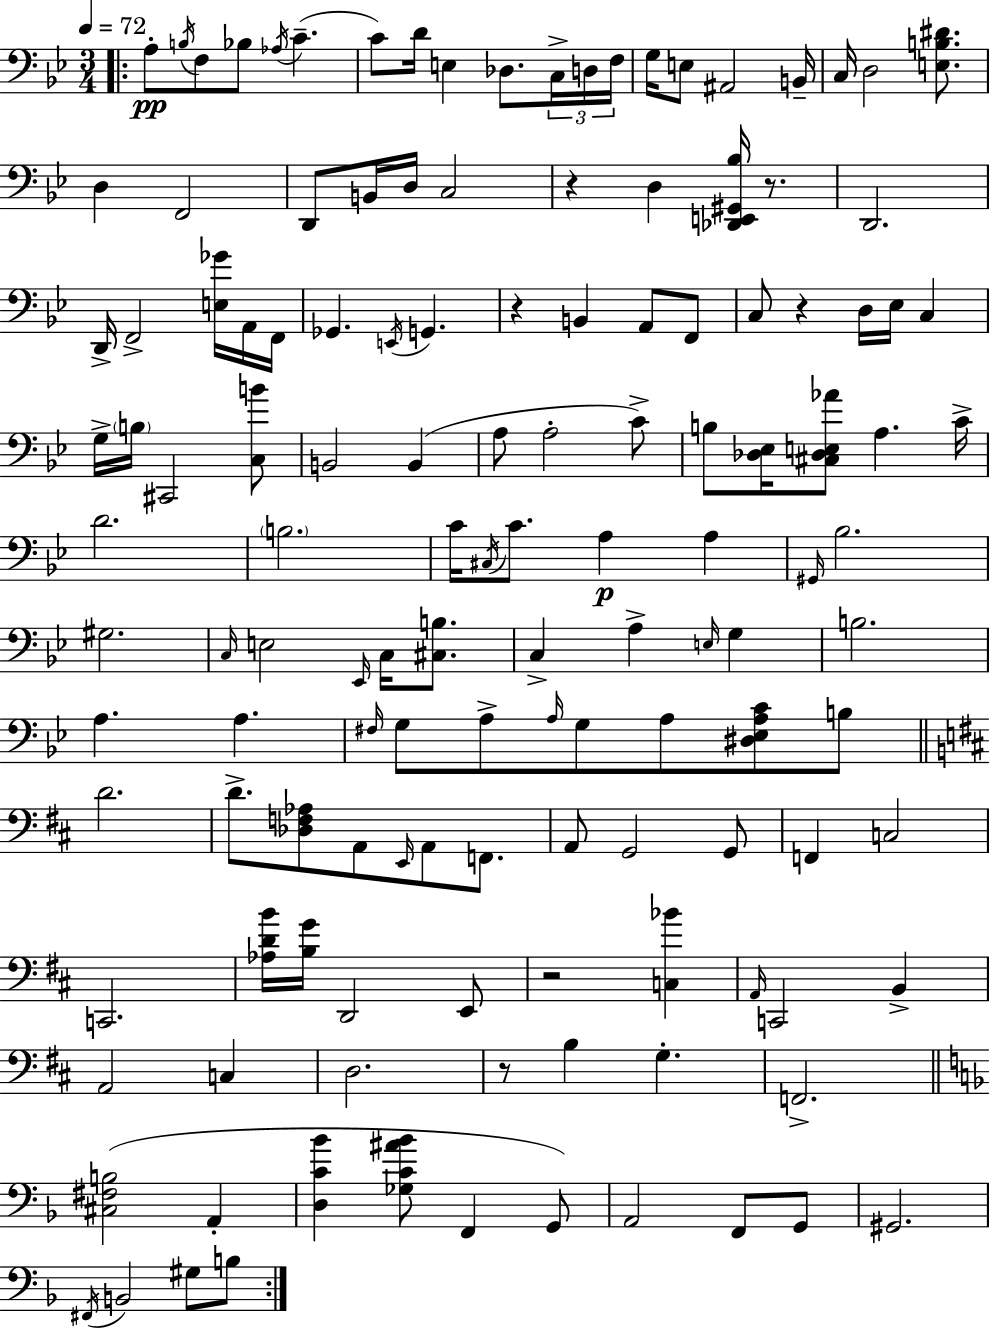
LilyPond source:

{
  \clef bass
  \numericTimeSignature
  \time 3/4
  \key bes \major
  \tempo 4 = 72
  \repeat volta 2 { \bar ".|:" a8-.\pp \acciaccatura { b16 } f8 bes8 \acciaccatura { aes16 }( c'4.-- | c'8) d'16 e4 des8. \tuplet 3/2 { c16-> d16 f16 } | g16 e8 ais,2 b,16-- | c16 d2 <e b dis'>8. | \break d4 f,2 | d,8 b,16 d16 c2 | r4 d4 <des, e, gis, bes>16 r8. | d,2. | \break d,16-> f,2-> <e ges'>16 a,16 f,16 | ges,4. \acciaccatura { e,16 } g,4. | r4 b,4 a,8 f,8 | c8 r4 d16 ees16 c4 | \break g16-> \parenthesize b16 cis,2 <c b'>8 | b,2 b,4( | a8 a2-. c'8->) | b8 <des ees>16 <cis des e aes'>8 a4. c'16-> | \break d'2. | \parenthesize b2. | c'16 \acciaccatura { cis16 } c'8. a4\p a4 | \grace { gis,16 } bes2. | \break gis2. | \grace { c16 } e2 \grace { ees,16 } c16 <cis b>8. | c4-> a4-> \grace { e16 } g4 | b2. | \break a4. a4. | \grace { fis16 } g8 a8-> \grace { a16 } g8 a8 <dis ees a c'>8 b8 | \bar "||" \break \key d \major d'2. | d'8.-> <des f aes>8 a,8 \grace { e,16 } a,8 f,8. | a,8 g,2 g,8 | f,4 c2 | \break c,2. | <aes d' b'>16 <b g'>16 d,2 e,8 | r2 <c bes'>4 | \grace { a,16 } c,2 b,4-> | \break a,2 c4 | d2. | r8 b4 g4.-. | f,2.-> | \break \bar "||" \break \key f \major <cis fis b>2( a,4-. | <d c' bes'>4 <ges c' ais' bes'>8 f,4 g,8) | a,2 f,8 g,8 | gis,2. | \break \acciaccatura { fis,16 } b,2 gis8 b8 | }
}